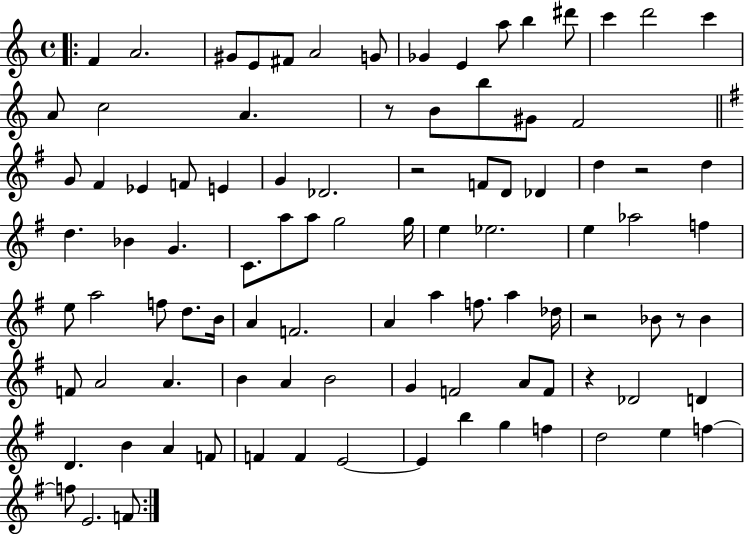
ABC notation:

X:1
T:
M:C
L:1/8
K:C
|: F2 A6 | ^G E ^F A4 =G | _G2 E2 a b2 ^d' | c'2 d'4 c'2 |
A c4 A3 | z B b ^G F4 ||
K:Em
G F2 _E2 =F =E2 | G2 _D6 | z4 =F D _D2 | d2 z4 d2 |
d3 _B2 G3 | C3/2 a a g4 g/2 | e2 _e6 | e2 _a4 =f2 |
e a4 =f d3/2 B/2 | A2 =F6 | A2 a2 =f3/2 a2 _d/2 | z4 _B z _B2 |
=F A4 A3 | B2 A2 B4 | G2 =F4 A =F | z2 _D4 =D2 |
D3 B2 A2 =F | =F2 =F2 E4- | E2 b2 g2 =f2 | d4 e2 =f2- |
=f E6 =F :|